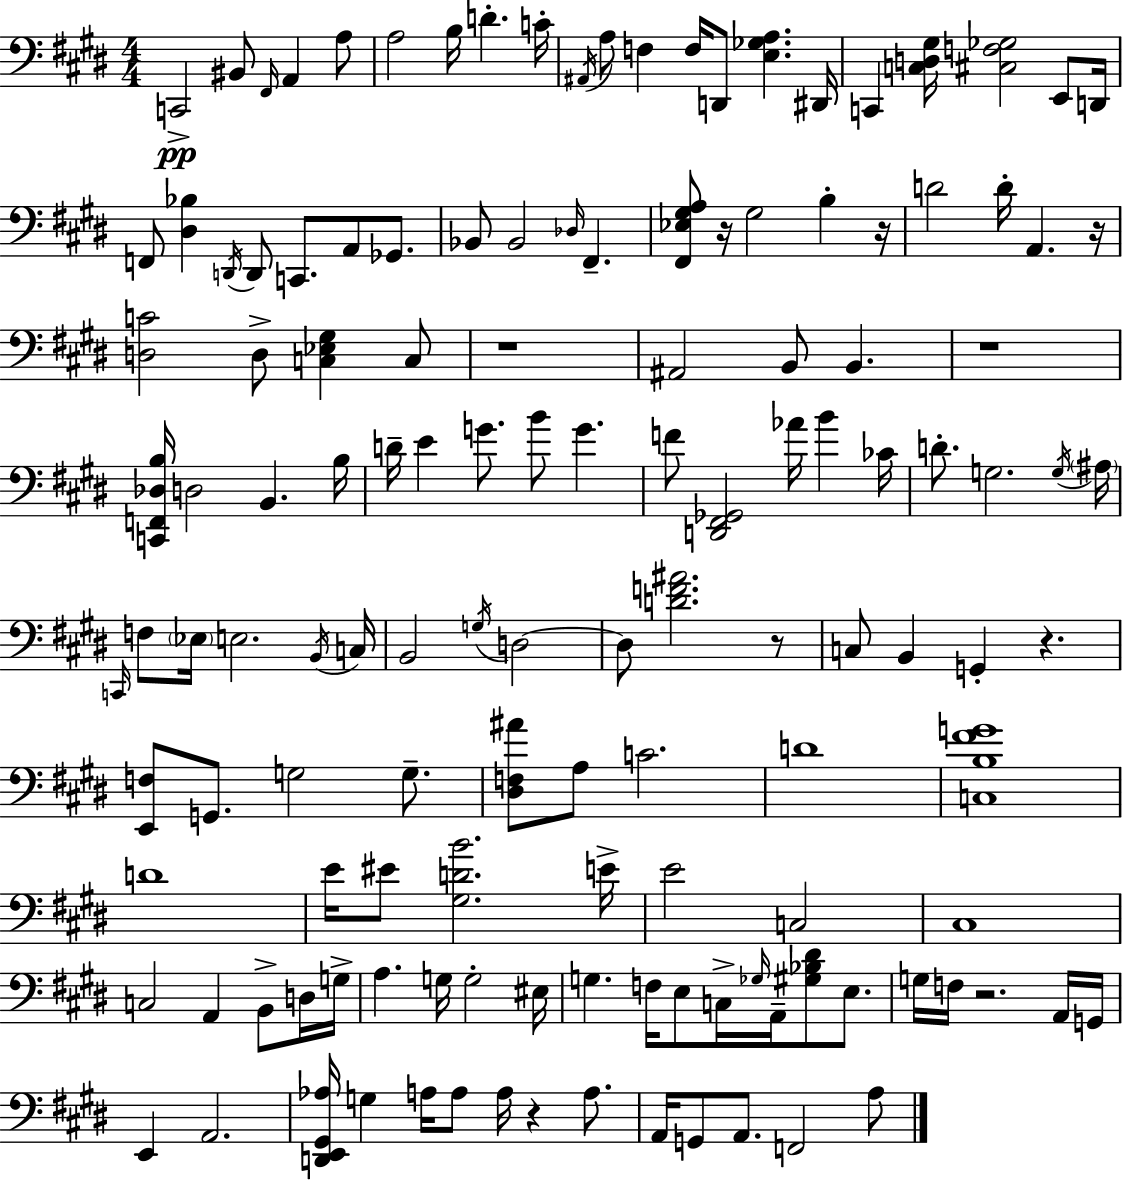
{
  \clef bass
  \numericTimeSignature
  \time 4/4
  \key e \major
  c,2->\pp bis,8 \grace { fis,16 } a,4 a8 | a2 b16 d'4.-. c'16-. | \acciaccatura { ais,16 } a8 f4 f16 d,8 <e ges a>4. dis,16 | c,4 <c d gis>16 <cis f ges>2 e,8 d,16 | \break f,8 <dis bes>4 \acciaccatura { d,16 } d,8 c,8. a,8 ges,8. | bes,8 bes,2 \grace { des16 } fis,4.-- | <fis, ees gis a>8 r16 gis2 b4-. r16 | d'2 d'16-. a,4. r16 | \break <d c'>2 d8-> <c ees gis>4 c8 | r1 | ais,2 b,8 b,4. | r1 | \break <c, f, des b>16 d2 b,4. b16 | d'16-- e'4 g'8. b'8 g'4. | f'8 <d, fis, ges,>2 aes'16 b'4 ces'16 | d'8.-. g2. \acciaccatura { g16 } \parenthesize ais16 | \break \grace { c,16 } f8 \parenthesize ees16 e2. \acciaccatura { b,16 } c16 | b,2 \acciaccatura { g16 } d2~ | d8 <d' f' ais'>2. r8 | c8 b,4 g,4-. r4. | \break <e, f>8 g,8. g2 g8.-- | <dis f ais'>8 a8 c'2. | d'1 | <c b fis' g'>1 | \break d'1 | e'16 eis'8 <gis d' b'>2. e'16-> | e'2 c2 | cis1 | \break c2 a,4 b,8-> d16 g16-> | a4. g16 g2-. eis16 | g4. f16 e8 c16-> \grace { ges16 } a,16-- <gis bes dis'>8 e8. | g16 f16 r2. a,16 g,16 | \break e,4 a,2. | <d, e, gis, aes>16 g4 a16 a8 a16 r4 a8. | a,16 g,8 a,8. f,2 a8 | \bar "|."
}